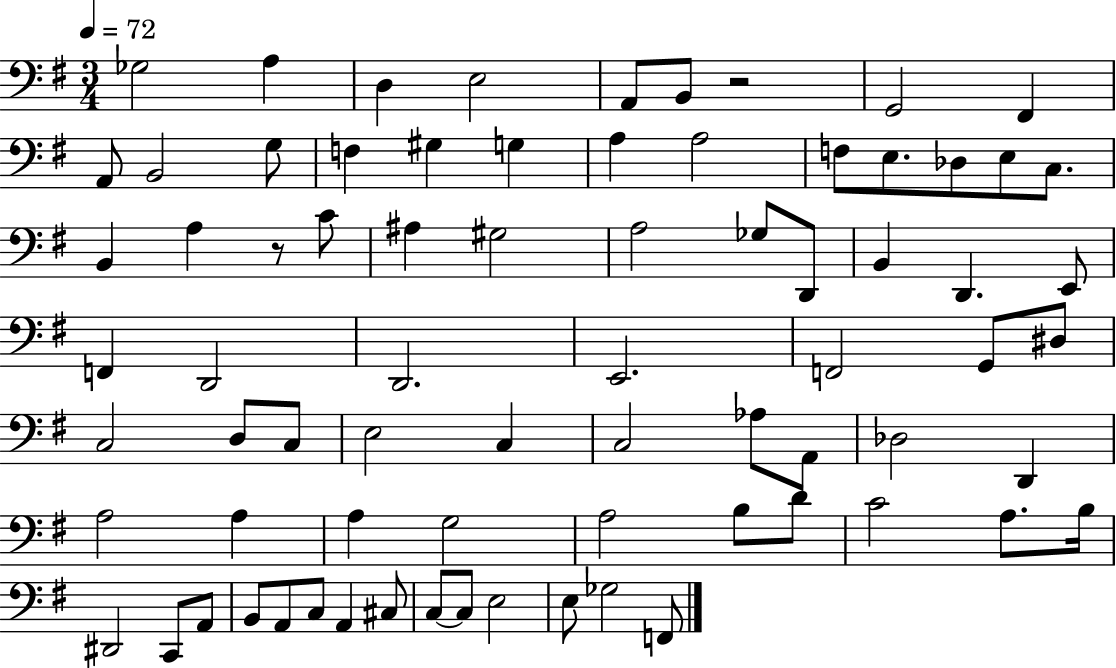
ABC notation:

X:1
T:
M:3/4
L:1/8
Q:1/4=72
K:G clef=bass
_G,4 A,2 | D,2 E,4 | A,, B,, z4 | G,,4 F,,2 |
A,, B,,4 G, | =F,2 ^G,2 =G,2 | A,2 A,4 | =F, E,3/2 _D, E, C,3/2 |
B,,2 A,2 z C | ^A,2 ^G,4 | A,4 _G, D,, | B,,2 D,,3 E,, |
=F,,2 D,,4 | D,,6 | E,,6 | =F,,4 G,, ^D, |
C,4 D, C, | E,4 C,2 | C,4 _A, =A,, | _D,4 =D,,2 |
A,4 A,2 | A,2 G,4 | A,4 B, D | C4 A,3/2 B,/2 |
^D,,4 C,, A,, | B,, A,, C, A,,2 ^C, | C,- C, E,4 | E, _G,4 =F,, |]